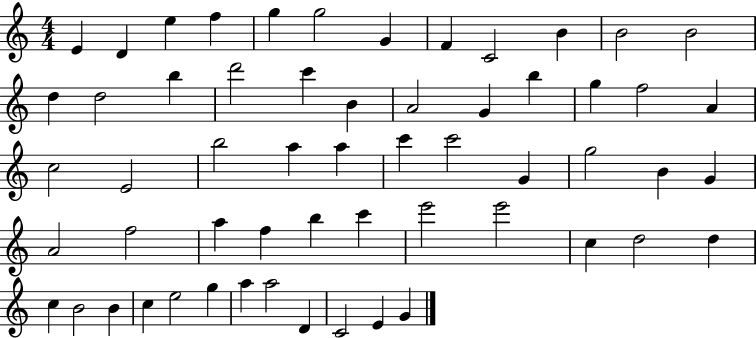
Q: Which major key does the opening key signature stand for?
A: C major